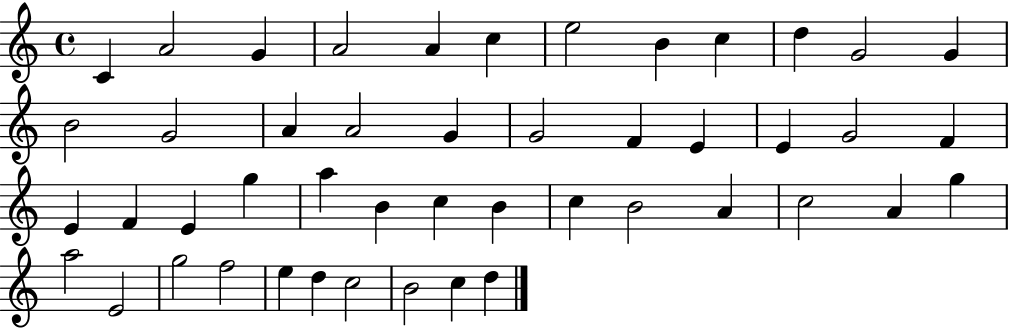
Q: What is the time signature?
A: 4/4